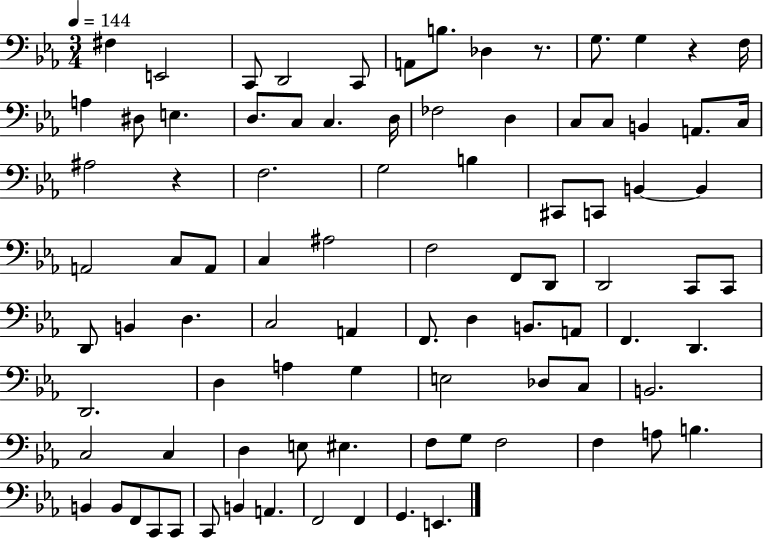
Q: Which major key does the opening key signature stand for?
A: Eb major